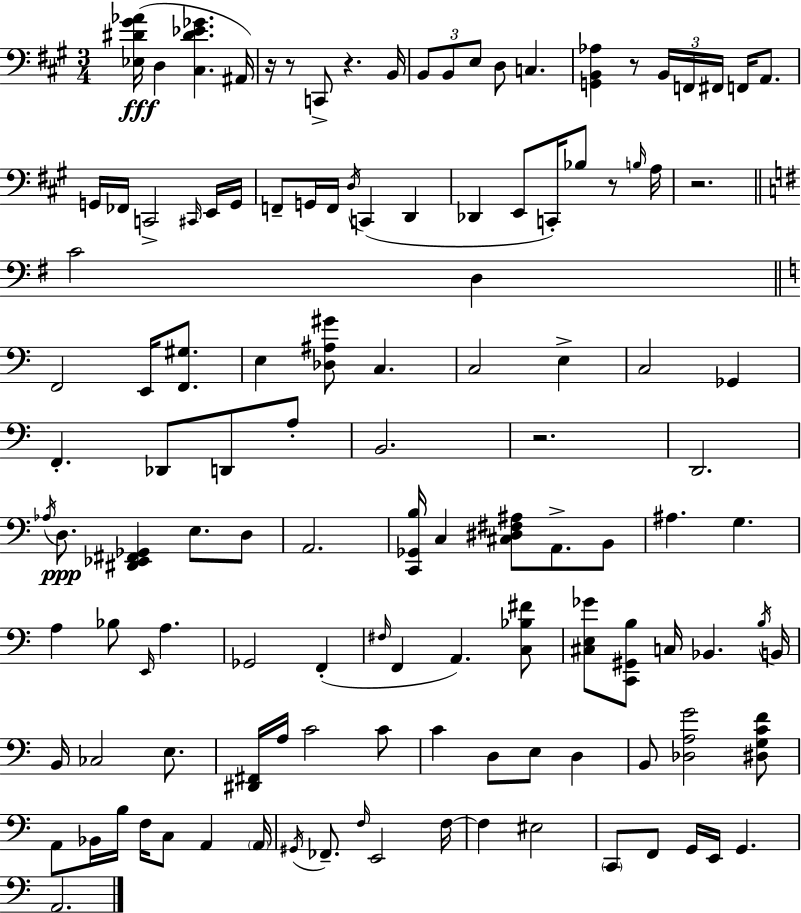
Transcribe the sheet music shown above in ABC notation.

X:1
T:
M:3/4
L:1/8
K:A clef=bass
(!fff![_E,^DG_A]/2 =D,2 [C,^D_E_G]3 ^A,,/2) | z/2 z !accent!=C,, z3 B,,/2 | (3B,, B,, E, D, =C,3 | [=G,,B,,_A,]2 z (3B,,/2 =F,,/2 ^F,,/2 =F,,/2 =A,,3/2 |
=G,,/2 _F,,/2 !accent!=C,,4 {^C,,/2} E,,/2 =G,,/2 | !tenuto!=F,, =G,,/2 =F,,/2 {/D,/2} (=C,,2 D,,2 | _D,,2 E,, .=C,,/2) _B, z {=B,/2} A,/2 | z6 ||
K:Em clef=bass
C4 D,2 ||
K:Am clef=bass
F,,4 E,,/2 [F,,^G,]3/2 | E,2 [_D,^A,^G] C,3 | C,4 !accent!E,2 | C,4 _G,,2 |
.F,,3 _D,, =D,, .A, | B,,6 | z6 | D,,6 |
{/_A,/2} !ppp!D,3/2 [^D,,_E,,^F,,_G,,]2 =E,3/2 =D, | A,,6 | [C,,_G,,B,]/2 C,2 [^C,^D,^F,^A,] !accent!=A,,3/2 B,, | ^A,3 G,3 |
A,2 _B, {E,,/2} A,3 | _G,,4 (.F,,2 | {^F,/2} =F,,2 A,,3) [C,_B,^F] | [^C,E,_G] [=C,,^G,,B,] =C,/2 _B,,3 {/=B,/2} =B,,/2 |
B,,/2 _C,4 E,3/2 | [^D,,^F,,]/2 A,/2 C4 C | C2 D, E, D,2 | B,, [_D,A,G]4 [^D,G,CF] |
A,, _B,,/2 =B,/2 F,/2 C, A,,2 A,,/2 | {/^G,,/2} !tenuto!_F,,3/2 {=F,/2} E,,4 =F,/2- | F,2 ^E,4 | C,, F,, G,,/2 E,,/2 G,,3 |
A,,6 |]